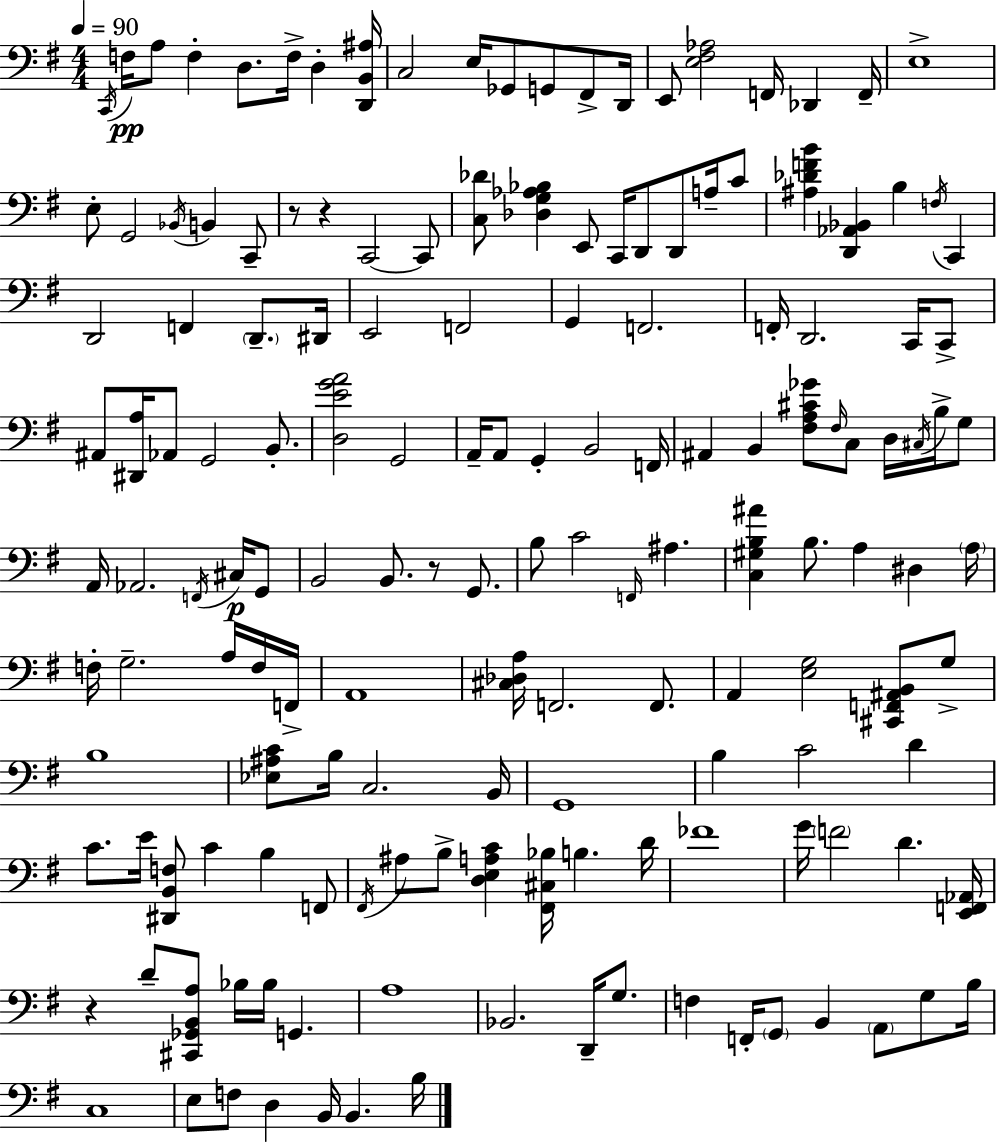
{C2/s} F3/s A3/e F3/q D3/e. F3/s D3/q [D2,B2,A#3]/s C3/h E3/s Gb2/e G2/e F#2/e D2/s E2/e [E3,F#3,Ab3]/h F2/s Db2/q F2/s E3/w E3/e G2/h {Bb2/s} B2/q C2/e R/e R/q C2/h C2/e [C3,Db4]/e [Db3,G3,Ab3,Bb3]/q E2/e C2/s D2/e D2/e A3/s C4/e [A#3,Db4,F4,B4]/q [D2,Ab2,Bb2]/q B3/q {F3/s} C2/q D2/h F2/q D2/e. D#2/s E2/h F2/h G2/q F2/h. F2/s D2/h. C2/s C2/e A#2/e [D#2,A3]/s Ab2/e G2/h B2/e. [D3,E4,G4,A4]/h G2/h A2/s A2/e G2/q B2/h F2/s A#2/q B2/q [F#3,A3,C#4,Gb4]/e {F#3/s} C3/e D3/s {C#3/s} B3/s G3/e A2/s Ab2/h. {F2/s} C#3/s G2/e B2/h B2/e. R/e G2/e. B3/e C4/h {F2/s} A#3/q. [C3,G#3,B3,A#4]/q B3/e. A3/q D#3/q A3/s F3/s G3/h. A3/s F3/s F2/s A2/w [C#3,Db3,A3]/s F2/h. F2/e. A2/q [E3,G3]/h [C#2,F2,A#2,B2]/e G3/e B3/w [Eb3,A#3,C4]/e B3/s C3/h. B2/s G2/w B3/q C4/h D4/q C4/e. E4/s [D#2,B2,F3]/e C4/q B3/q F2/e {F#2/s} A#3/e B3/e [D3,E3,A3,C4]/q [F#2,C#3,Bb3]/s B3/q. D4/s Fb4/w G4/s F4/h D4/q. [E2,F2,Ab2]/s R/q D4/e [C#2,Gb2,B2,A3]/e Bb3/s Bb3/s G2/q. A3/w Bb2/h. D2/s G3/e. F3/q F2/s G2/e B2/q A2/e G3/e B3/s C3/w E3/e F3/e D3/q B2/s B2/q. B3/s